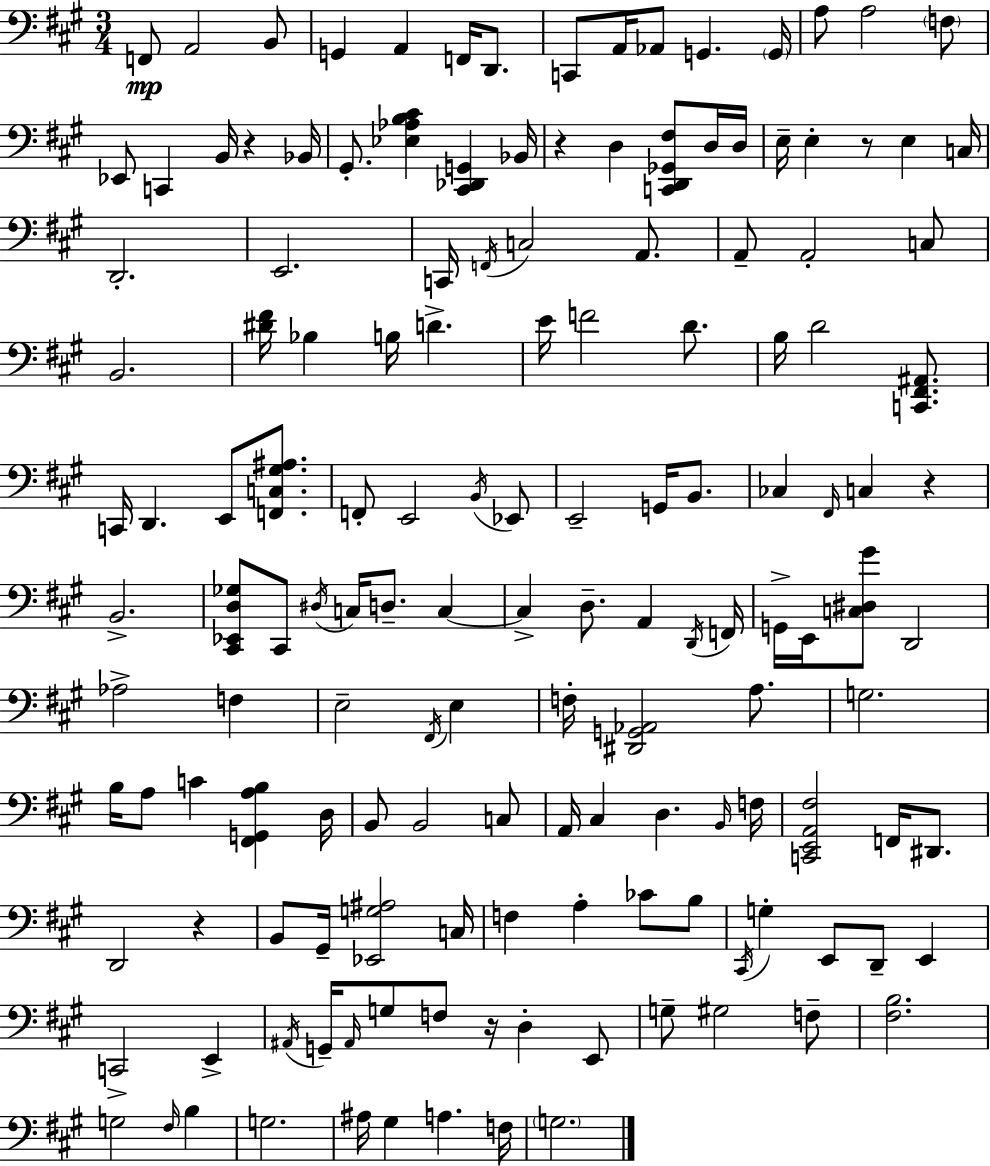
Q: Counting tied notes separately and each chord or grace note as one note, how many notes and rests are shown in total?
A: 148